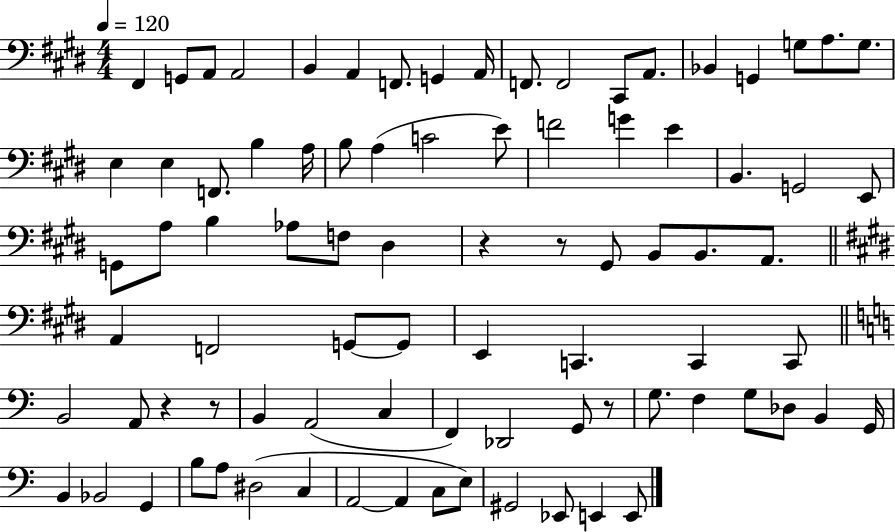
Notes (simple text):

F#2/q G2/e A2/e A2/h B2/q A2/q F2/e. G2/q A2/s F2/e. F2/h C#2/e A2/e. Bb2/q G2/q G3/e A3/e. G3/e. E3/q E3/q F2/e. B3/q A3/s B3/e A3/q C4/h E4/e F4/h G4/q E4/q B2/q. G2/h E2/e G2/e A3/e B3/q Ab3/e F3/e D#3/q R/q R/e G#2/e B2/e B2/e. A2/e. A2/q F2/h G2/e G2/e E2/q C2/q. C2/q C2/e B2/h A2/e R/q R/e B2/q A2/h C3/q F2/q Db2/h G2/e R/e G3/e. F3/q G3/e Db3/e B2/q G2/s B2/q Bb2/h G2/q B3/e A3/e D#3/h C3/q A2/h A2/q C3/e E3/e G#2/h Eb2/e E2/q E2/e